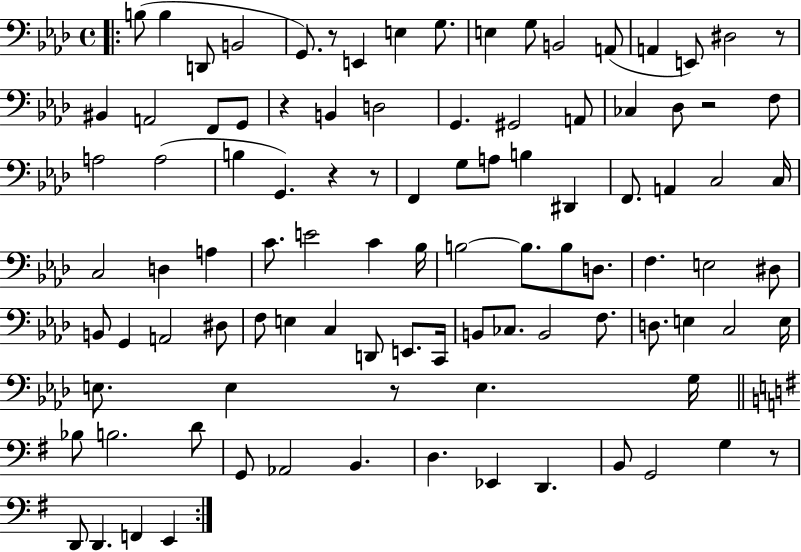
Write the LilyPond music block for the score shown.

{
  \clef bass
  \time 4/4
  \defaultTimeSignature
  \key aes \major
  \repeat volta 2 { \bar ".|:" b8( b4 d,8 b,2 | g,8.) r8 e,4 e4 g8. | e4 g8 b,2 a,8( | a,4 e,8) dis2 r8 | \break bis,4 a,2 f,8 g,8 | r4 b,4 d2 | g,4. gis,2 a,8 | ces4 des8 r2 f8 | \break a2 a2( | b4 g,4.) r4 r8 | f,4 g8 a8 b4 dis,4 | f,8. a,4 c2 c16 | \break c2 d4 a4 | c'8. e'2 c'4 bes16 | b2~ b8. b8 d8. | f4. e2 dis8 | \break b,8 g,4 a,2 dis8 | f8 e4 c4 d,8 e,8. c,16 | b,8 ces8. b,2 f8. | d8. e4 c2 e16 | \break e8. e4 r8 e4. g16 | \bar "||" \break \key g \major bes8 b2. d'8 | g,8 aes,2 b,4. | d4. ees,4 d,4. | b,8 g,2 g4 r8 | \break d,8 d,4. f,4 e,4 | }
}